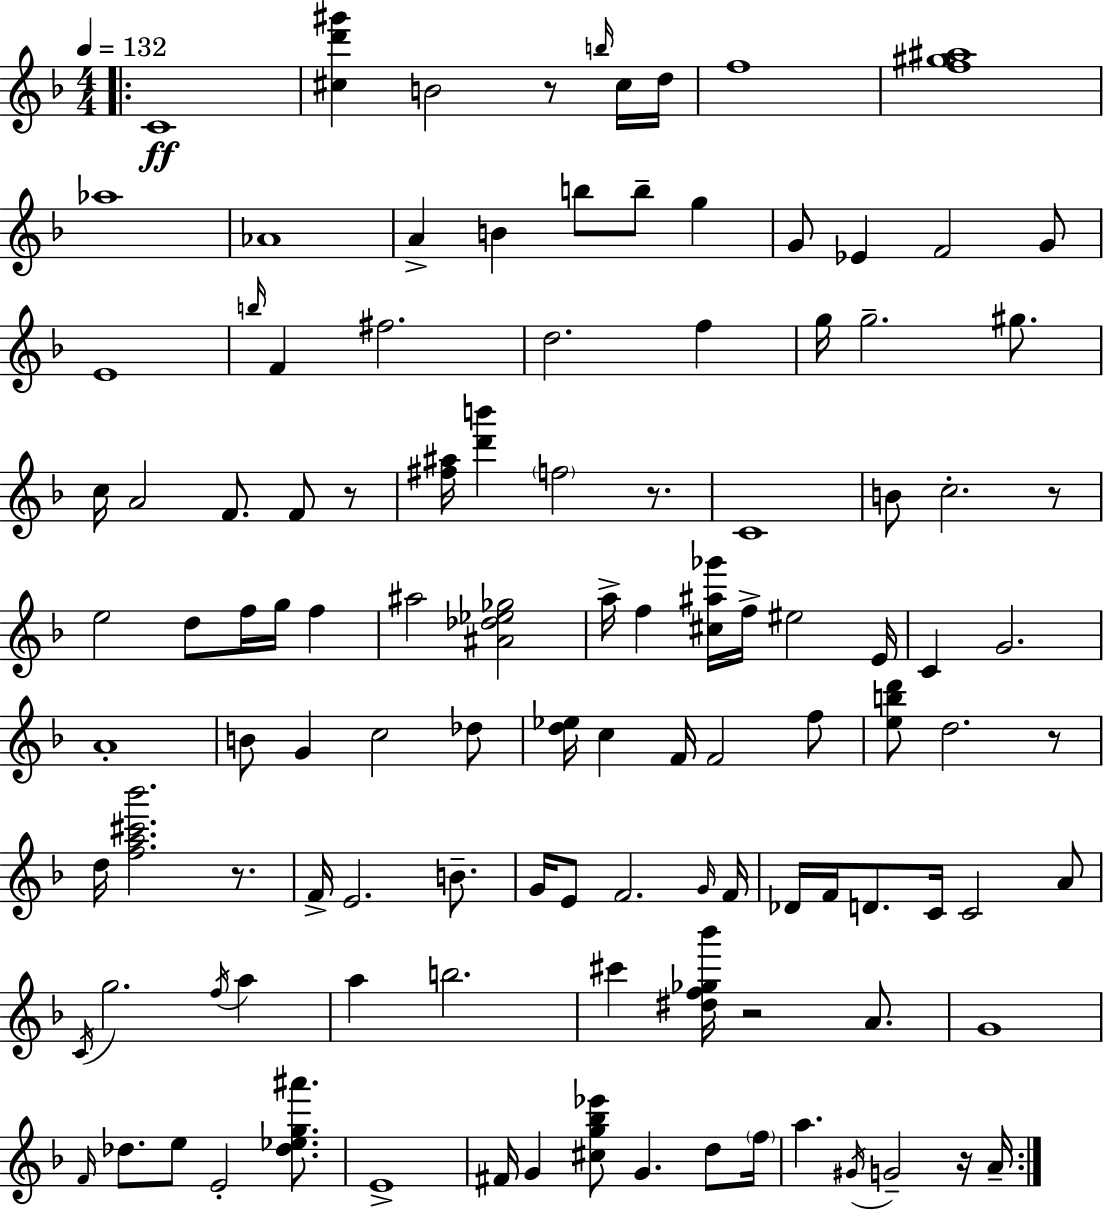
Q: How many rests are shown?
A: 8